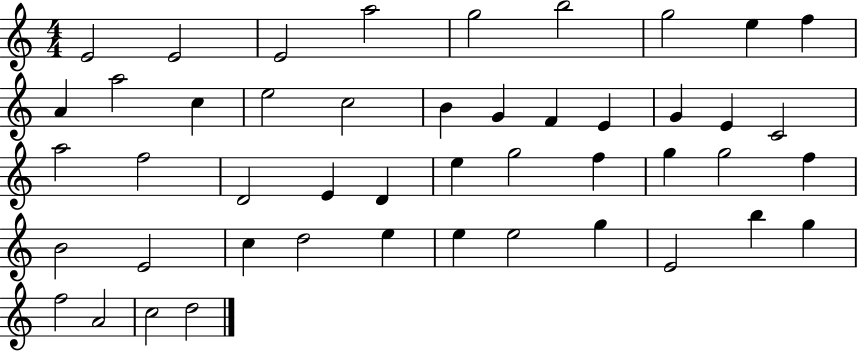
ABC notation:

X:1
T:
M:4/4
L:1/8
K:C
E4 E4 | E4 a4 | g4 b4 | g4 e2 f2 |
A2 a4 c2 | e4 c4 | B2 G2 F2 E2 | G2 E2 C4 |
a4 f4 | D4 E2 D2 | e2 g4 f2 | g2 g4 f2 |
B4 E4 | c2 d4 e2 | e2 e4 g2 | E4 b2 g2 |
f4 A4 | c4 d4 |]